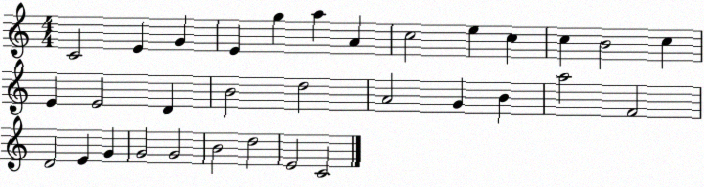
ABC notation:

X:1
T:
M:4/4
L:1/8
K:C
C4 E2 G2 | E2 g2 a2 A2 | c4 e2 c2 | c2 B4 c2 |
E2 E4 D2 | B4 d4 | A4 G2 B2 | a4 F4 |
D4 E2 G2 | G4 G4 | B4 d4 | E4 C4 |]